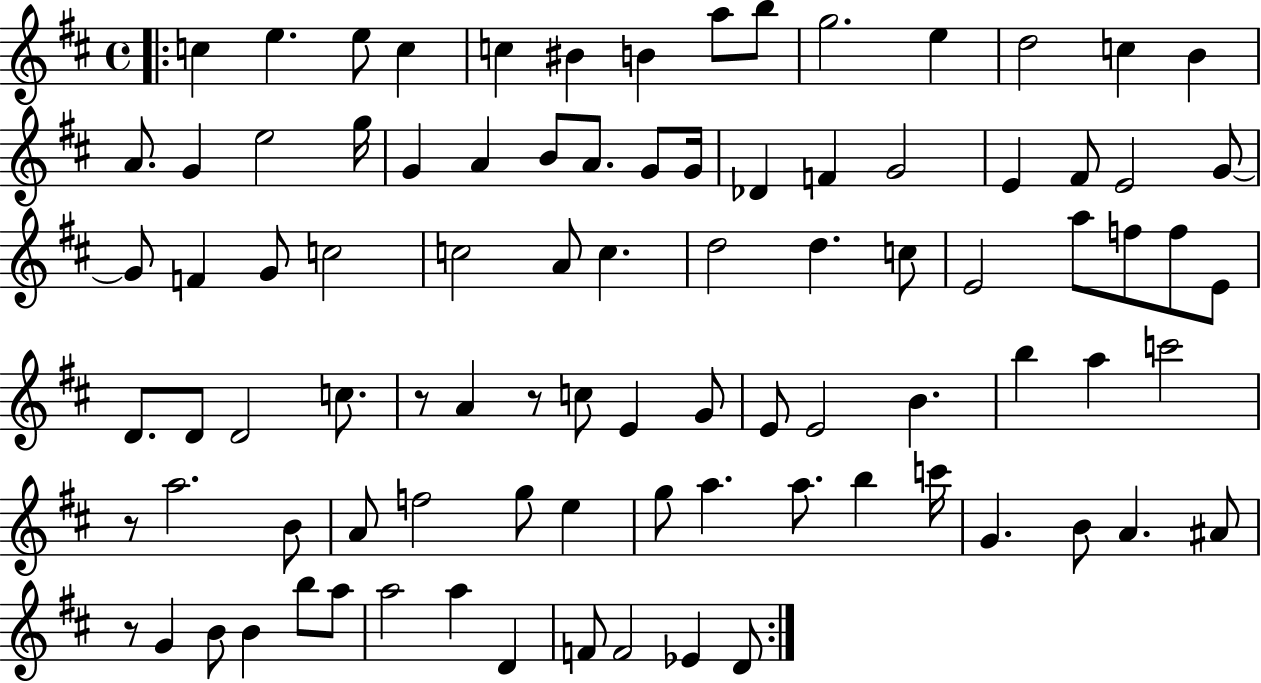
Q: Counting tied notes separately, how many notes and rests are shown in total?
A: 91